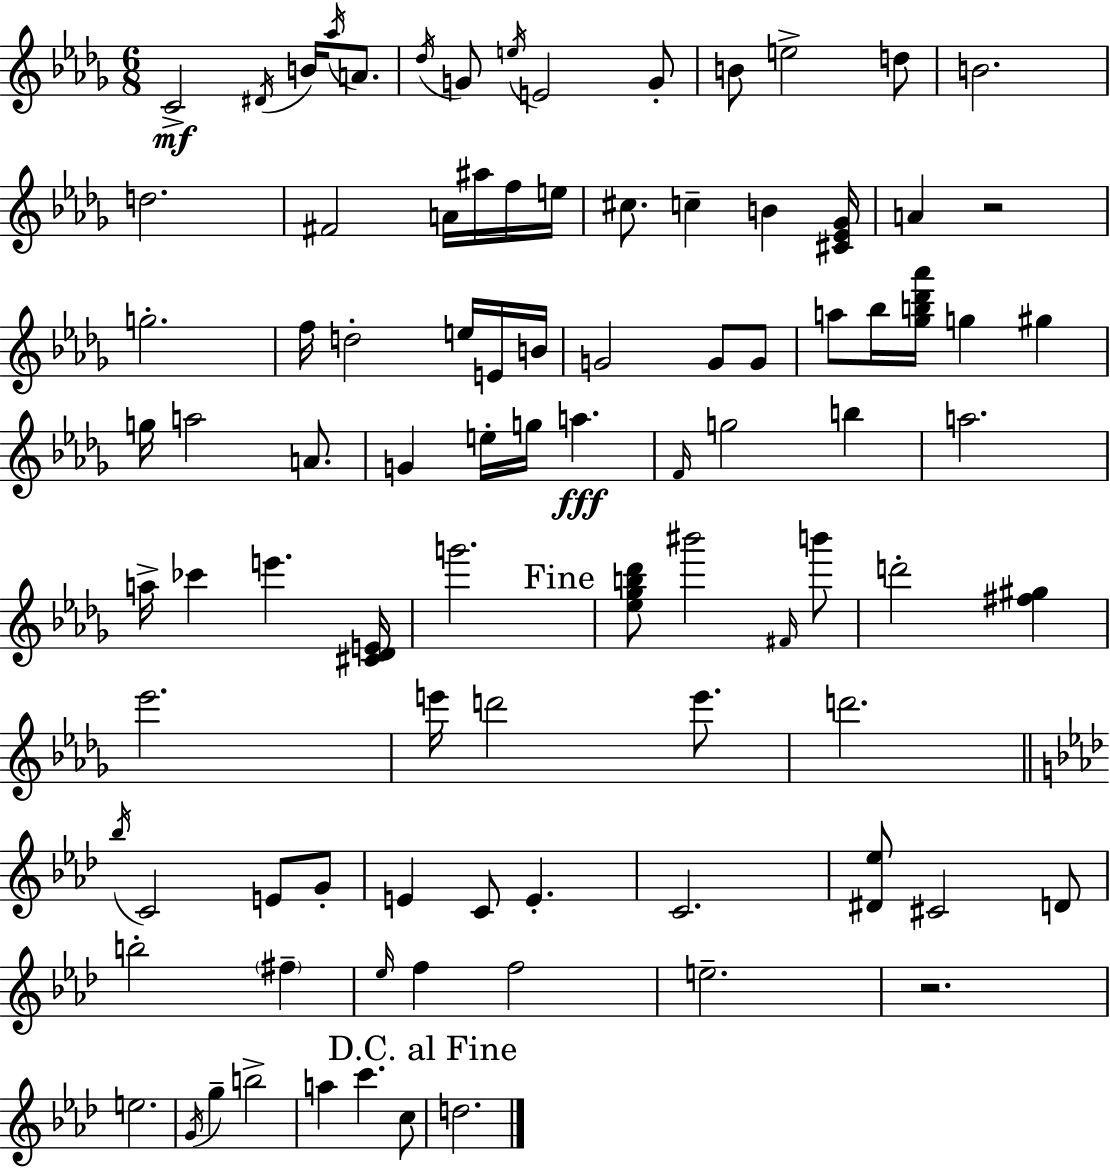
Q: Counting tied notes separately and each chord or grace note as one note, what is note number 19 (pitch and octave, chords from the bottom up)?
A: F5